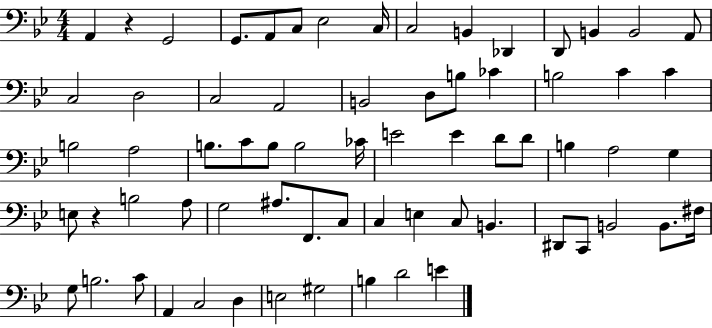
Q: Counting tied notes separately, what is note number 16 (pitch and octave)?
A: D3